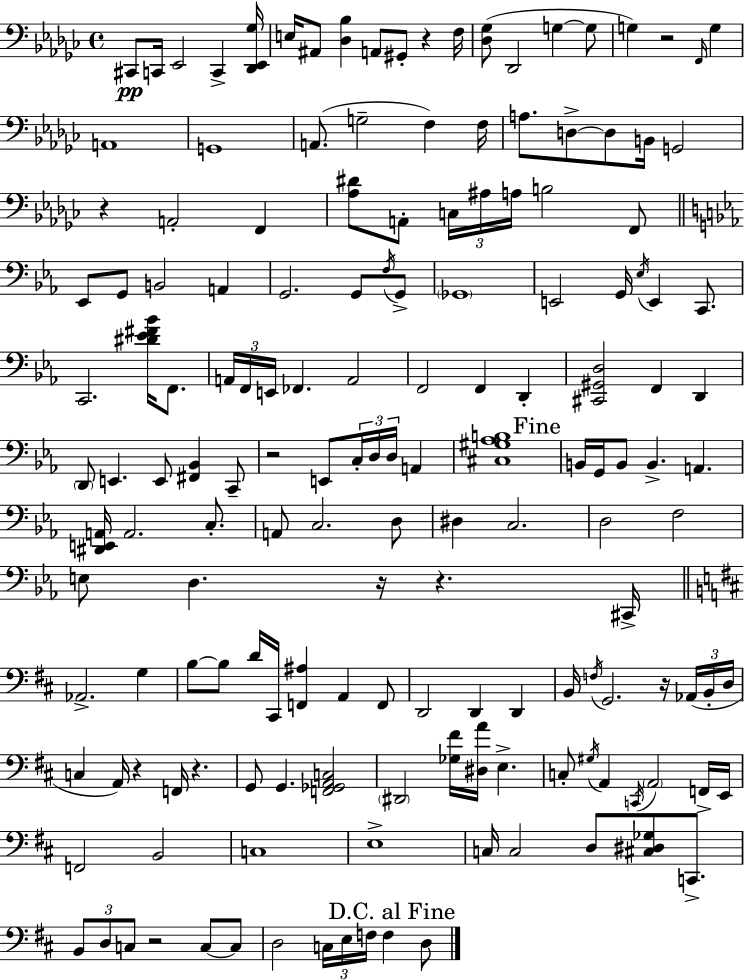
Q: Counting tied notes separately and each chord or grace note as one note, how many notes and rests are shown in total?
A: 160